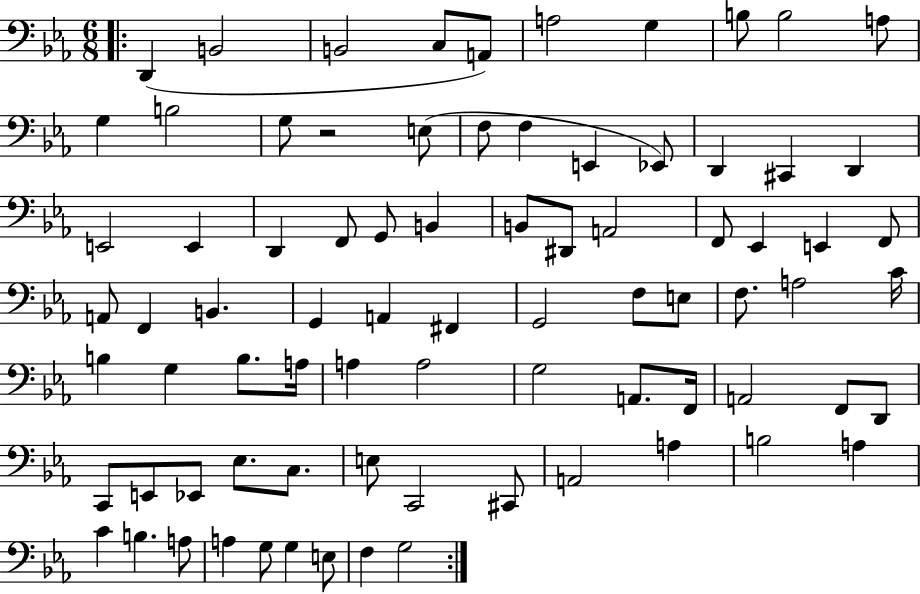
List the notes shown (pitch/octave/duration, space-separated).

D2/q B2/h B2/h C3/e A2/e A3/h G3/q B3/e B3/h A3/e G3/q B3/h G3/e R/h E3/e F3/e F3/q E2/q Eb2/e D2/q C#2/q D2/q E2/h E2/q D2/q F2/e G2/e B2/q B2/e D#2/e A2/h F2/e Eb2/q E2/q F2/e A2/e F2/q B2/q. G2/q A2/q F#2/q G2/h F3/e E3/e F3/e. A3/h C4/s B3/q G3/q B3/e. A3/s A3/q A3/h G3/h A2/e. F2/s A2/h F2/e D2/e C2/e E2/e Eb2/e Eb3/e. C3/e. E3/e C2/h C#2/e A2/h A3/q B3/h A3/q C4/q B3/q. A3/e A3/q G3/e G3/q E3/e F3/q G3/h